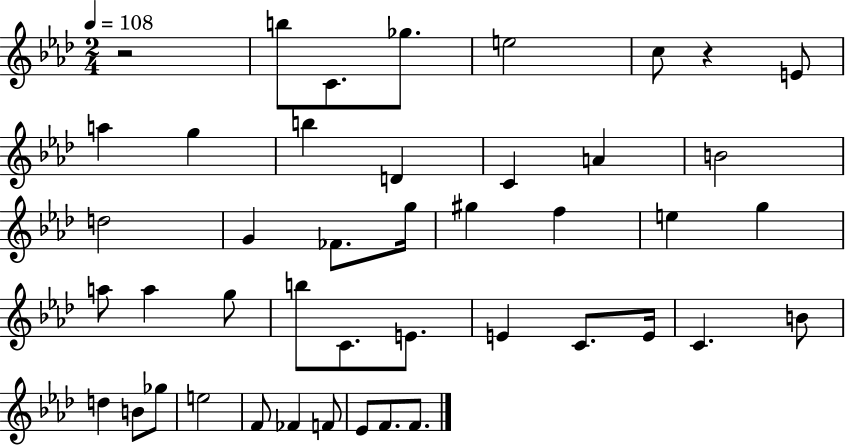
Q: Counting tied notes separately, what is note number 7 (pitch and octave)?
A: A5